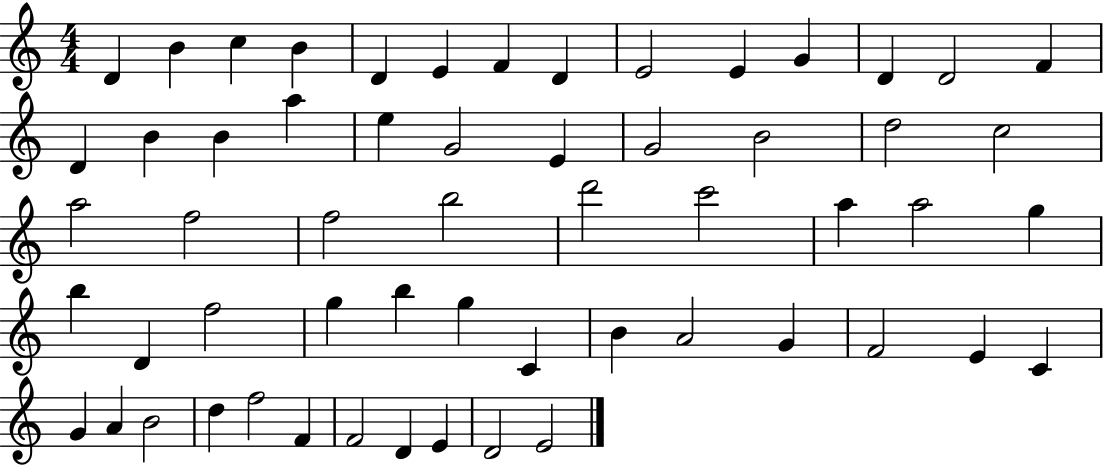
{
  \clef treble
  \numericTimeSignature
  \time 4/4
  \key c \major
  d'4 b'4 c''4 b'4 | d'4 e'4 f'4 d'4 | e'2 e'4 g'4 | d'4 d'2 f'4 | \break d'4 b'4 b'4 a''4 | e''4 g'2 e'4 | g'2 b'2 | d''2 c''2 | \break a''2 f''2 | f''2 b''2 | d'''2 c'''2 | a''4 a''2 g''4 | \break b''4 d'4 f''2 | g''4 b''4 g''4 c'4 | b'4 a'2 g'4 | f'2 e'4 c'4 | \break g'4 a'4 b'2 | d''4 f''2 f'4 | f'2 d'4 e'4 | d'2 e'2 | \break \bar "|."
}